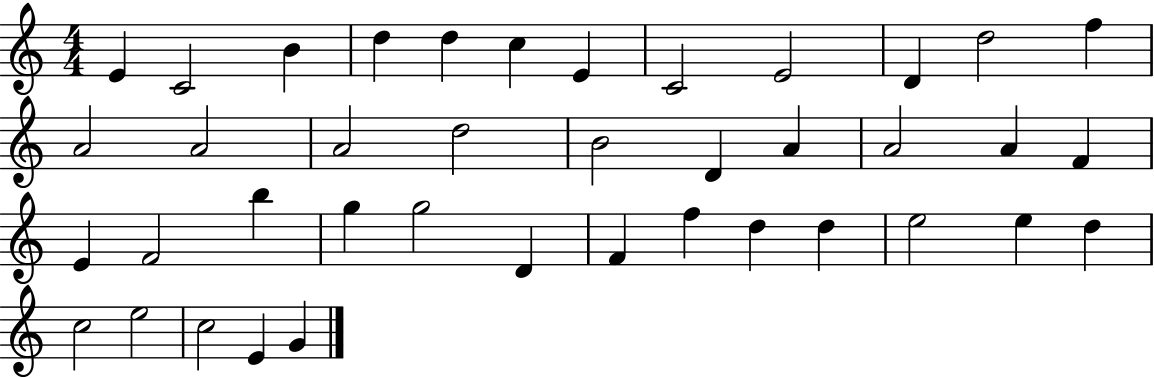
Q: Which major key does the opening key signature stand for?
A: C major